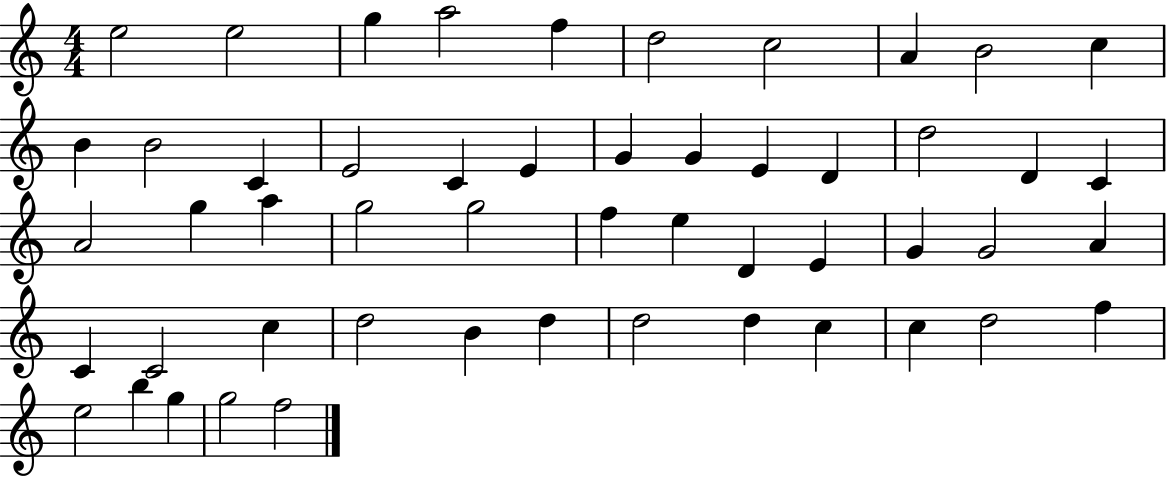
E5/h E5/h G5/q A5/h F5/q D5/h C5/h A4/q B4/h C5/q B4/q B4/h C4/q E4/h C4/q E4/q G4/q G4/q E4/q D4/q D5/h D4/q C4/q A4/h G5/q A5/q G5/h G5/h F5/q E5/q D4/q E4/q G4/q G4/h A4/q C4/q C4/h C5/q D5/h B4/q D5/q D5/h D5/q C5/q C5/q D5/h F5/q E5/h B5/q G5/q G5/h F5/h